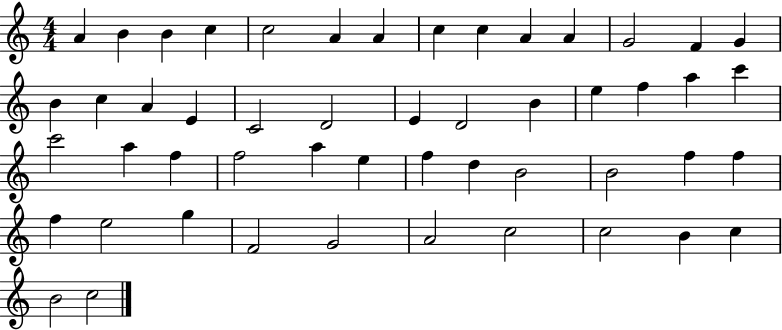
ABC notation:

X:1
T:
M:4/4
L:1/8
K:C
A2 B2 B2 c2 | c4 A2 A2 | c2 c2 A2 A2 | G4 F2 G2 |
B2 c2 A2 E2 | C4 D4 | E2 D4 B2 | e2 f2 a2 c'2 |
c'4 a2 f2 | f4 a2 e2 | f2 d2 B4 | B4 f2 f2 |
f2 e4 g2 | F4 G4 | A4 c4 | c4 B2 c2 |
B4 c4 |]